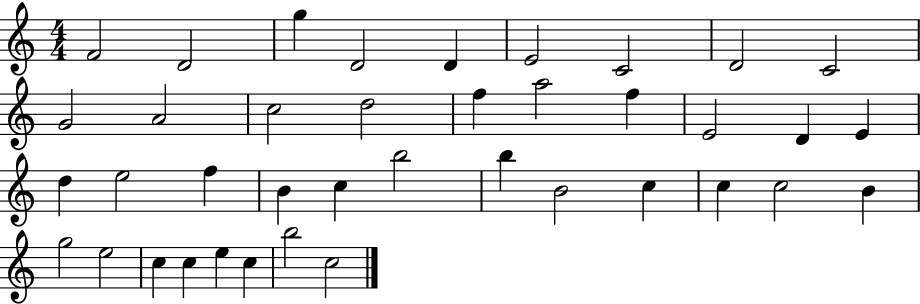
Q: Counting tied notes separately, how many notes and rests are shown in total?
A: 39